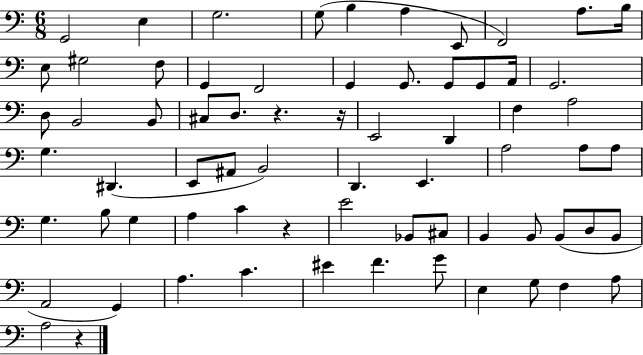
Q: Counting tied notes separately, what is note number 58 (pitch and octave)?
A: E#4